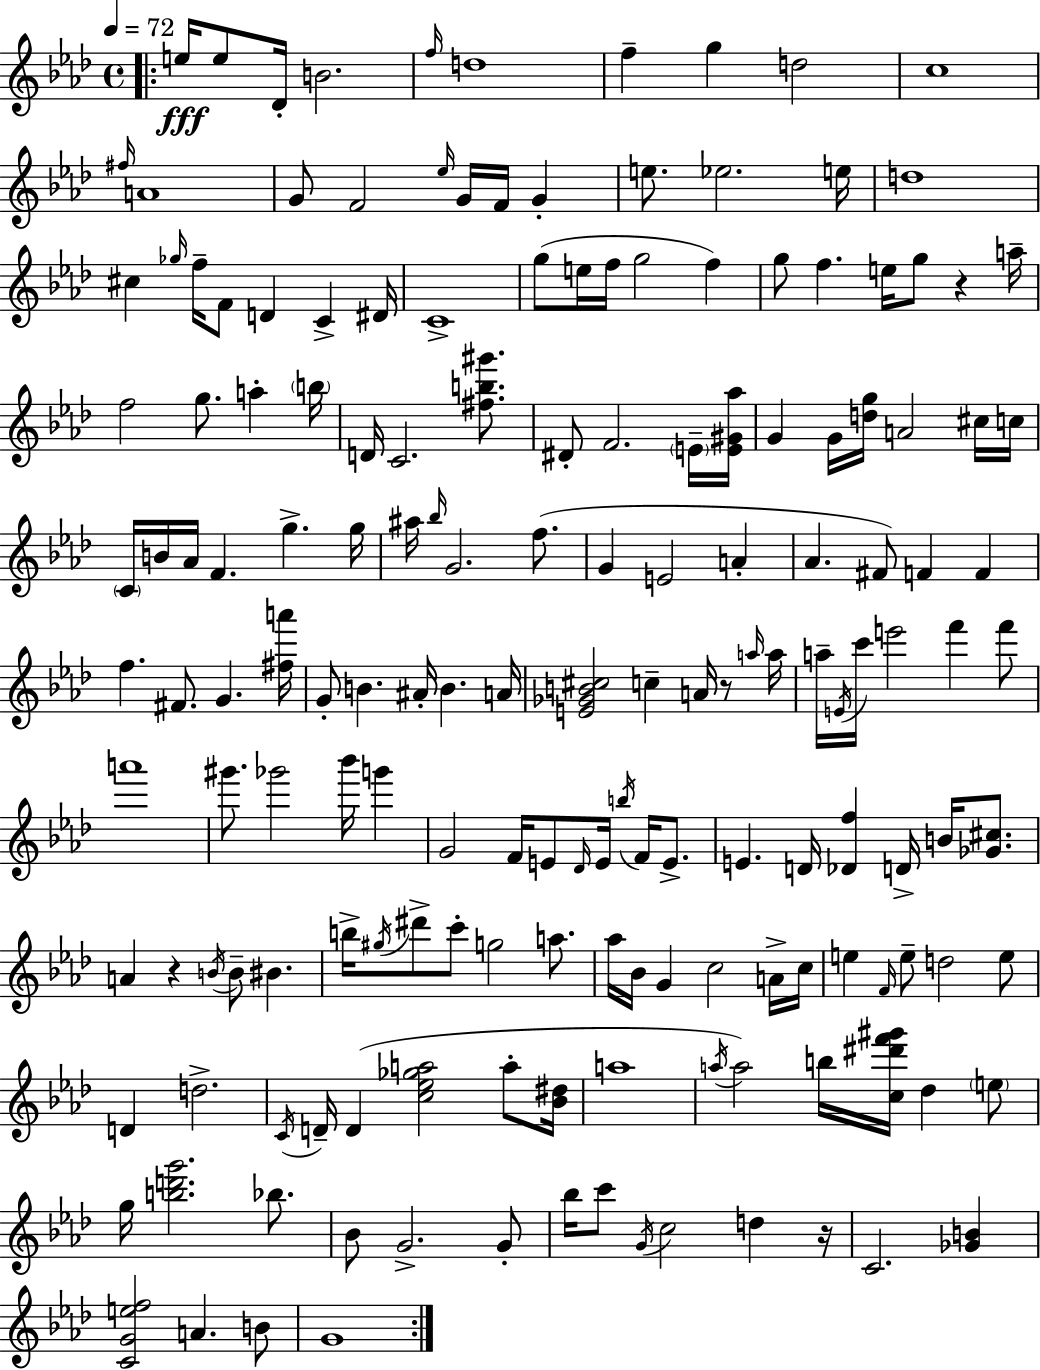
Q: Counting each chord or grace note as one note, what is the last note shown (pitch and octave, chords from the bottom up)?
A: G4